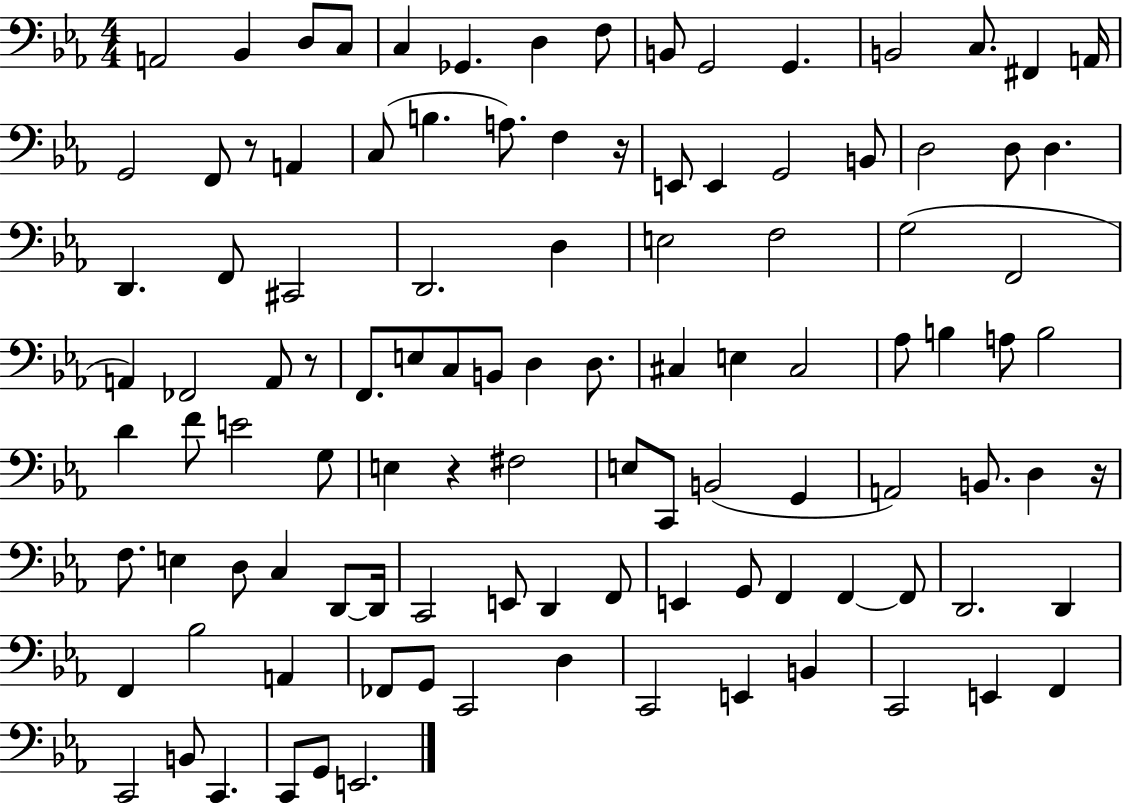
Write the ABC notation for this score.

X:1
T:
M:4/4
L:1/8
K:Eb clef=bass
=A,,4 B,,2 D, C, | C,2 _G,,3 D,2 F, | =B,, G,,4 G,,3 | =B,,4 C,3/2 ^F,,2 =A,,/2 |
G,,4 F,, z =A,,2 | (C, =B,3 =A,3/2) F,2 z/2 | =E,, =E,,2 G,,4 =B,, | D,4 D, D,3 |
D,,3 F,, ^C,,4 | D,,6 D,2 | =E,4 F,4 | (G,4 F,,4 |
=A,,2) _F,,4 =A,, z | F,,3/2 =E, C, =B,, D,2 D,3/2 | ^C,2 =E,2 ^C,4 | A, =B,2 =A, =B,4 |
D2 F =E4 G, | =E,2 z2 ^F,4 | =E, C,, (=B,,4 G,,2 | =A,,4) =B,,3/2 D,2 z/2 |
F,3/2 =E,2 D, C,2 D,,- D,,/2 | C,,4 =E,, D,,2 F,, | =E,,2 G,, F,,2 F,,2- F,, | D,,6 D,,2 |
F,,2 B,4 =A,,2 | _F,, G,, C,,4 D,2 | C,,4 =E,,2 =B,,2 | C,,4 =E,,2 F,,2 |
C,,4 =B,, C,,3 | C,, G,, =E,,6 |]